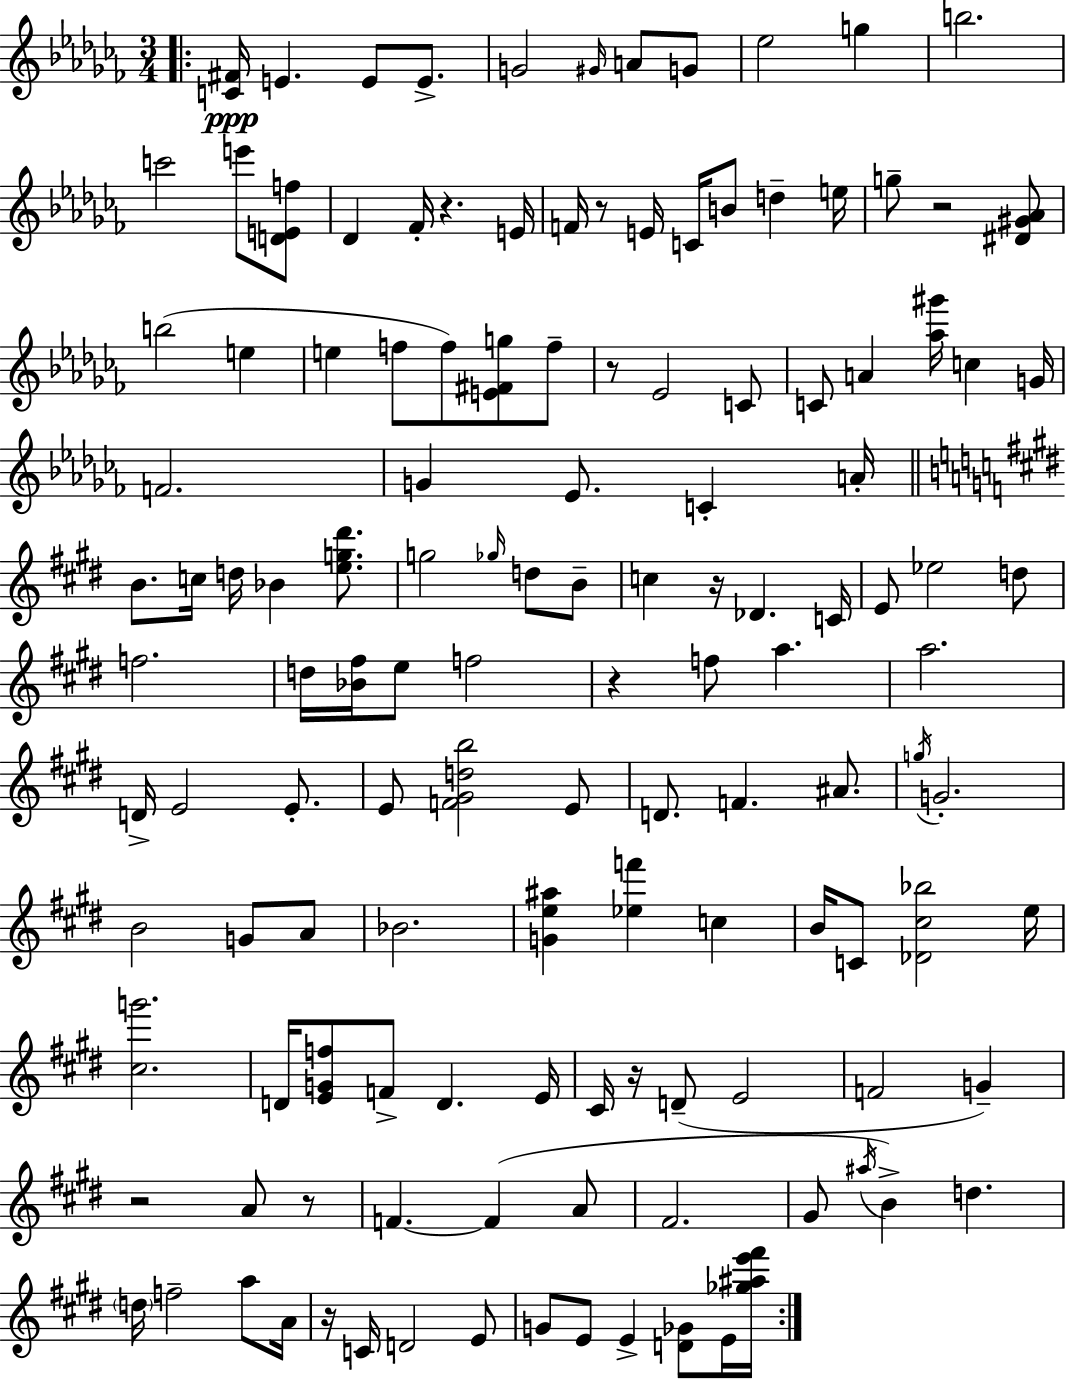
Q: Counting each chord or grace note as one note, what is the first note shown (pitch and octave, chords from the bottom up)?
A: [C4,F#4]